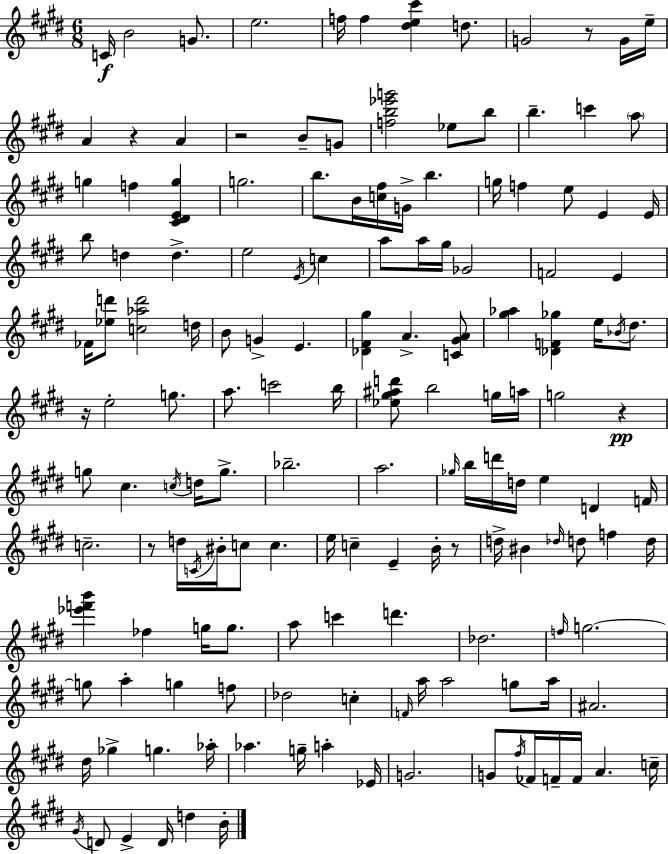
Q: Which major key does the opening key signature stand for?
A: E major